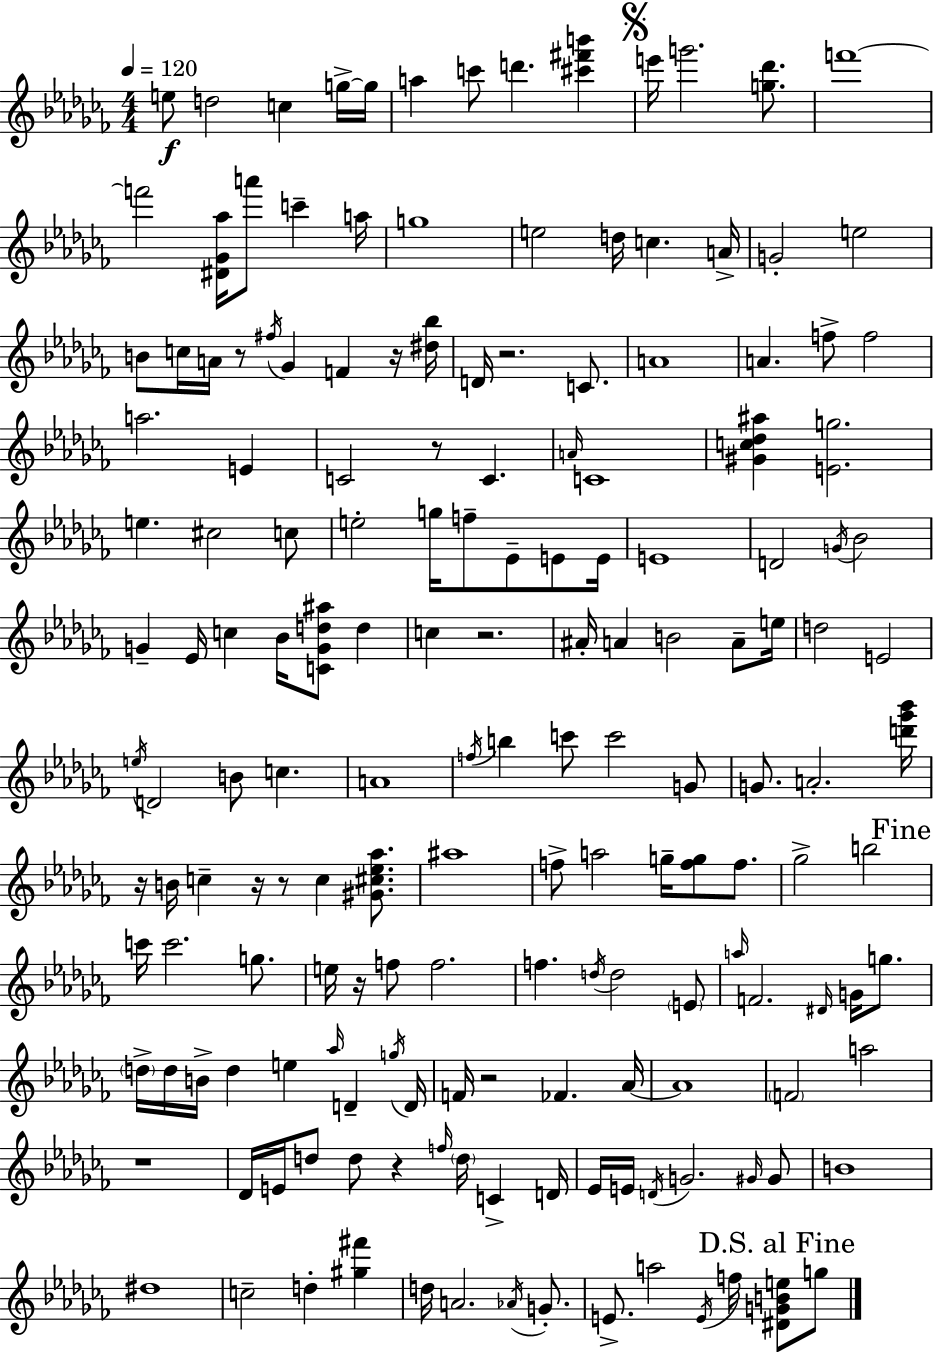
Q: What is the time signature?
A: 4/4